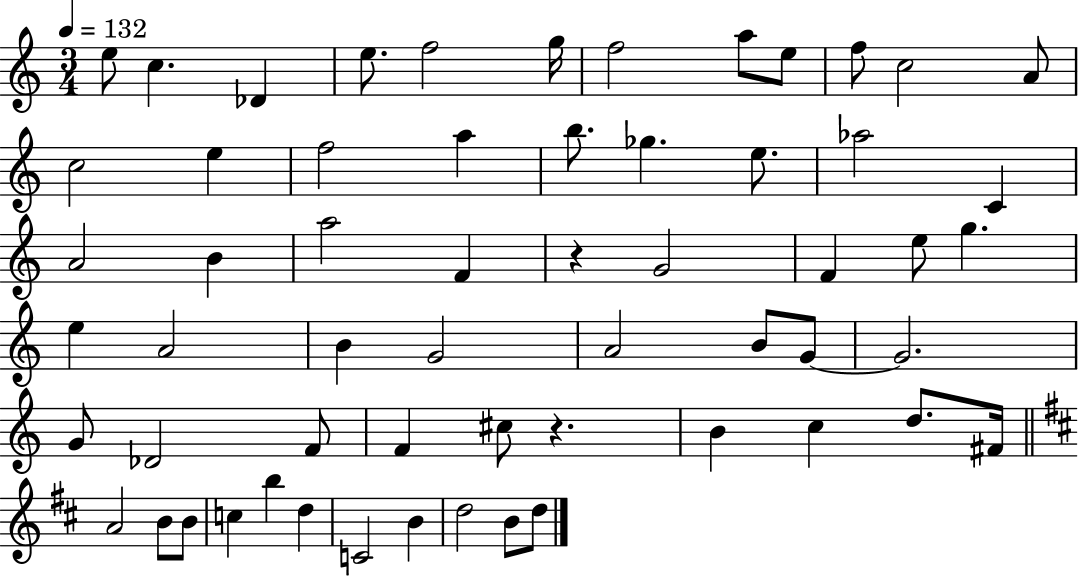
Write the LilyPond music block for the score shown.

{
  \clef treble
  \numericTimeSignature
  \time 3/4
  \key c \major
  \tempo 4 = 132
  e''8 c''4. des'4 | e''8. f''2 g''16 | f''2 a''8 e''8 | f''8 c''2 a'8 | \break c''2 e''4 | f''2 a''4 | b''8. ges''4. e''8. | aes''2 c'4 | \break a'2 b'4 | a''2 f'4 | r4 g'2 | f'4 e''8 g''4. | \break e''4 a'2 | b'4 g'2 | a'2 b'8 g'8~ | g'2. | \break g'8 des'2 f'8 | f'4 cis''8 r4. | b'4 c''4 d''8. fis'16 | \bar "||" \break \key d \major a'2 b'8 b'8 | c''4 b''4 d''4 | c'2 b'4 | d''2 b'8 d''8 | \break \bar "|."
}